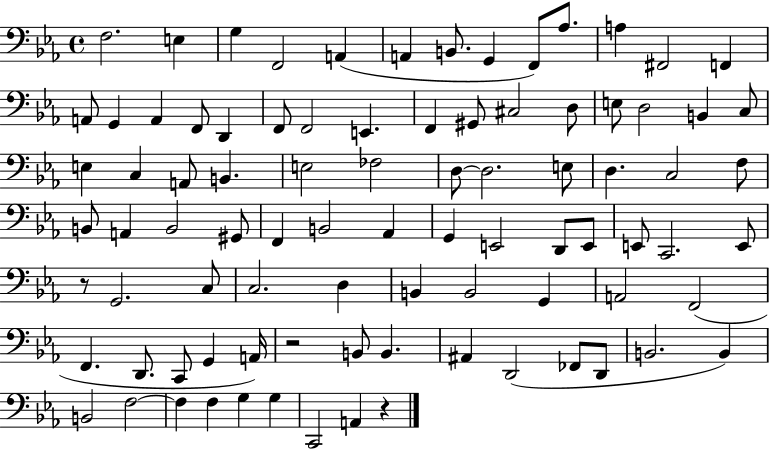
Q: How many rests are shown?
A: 3